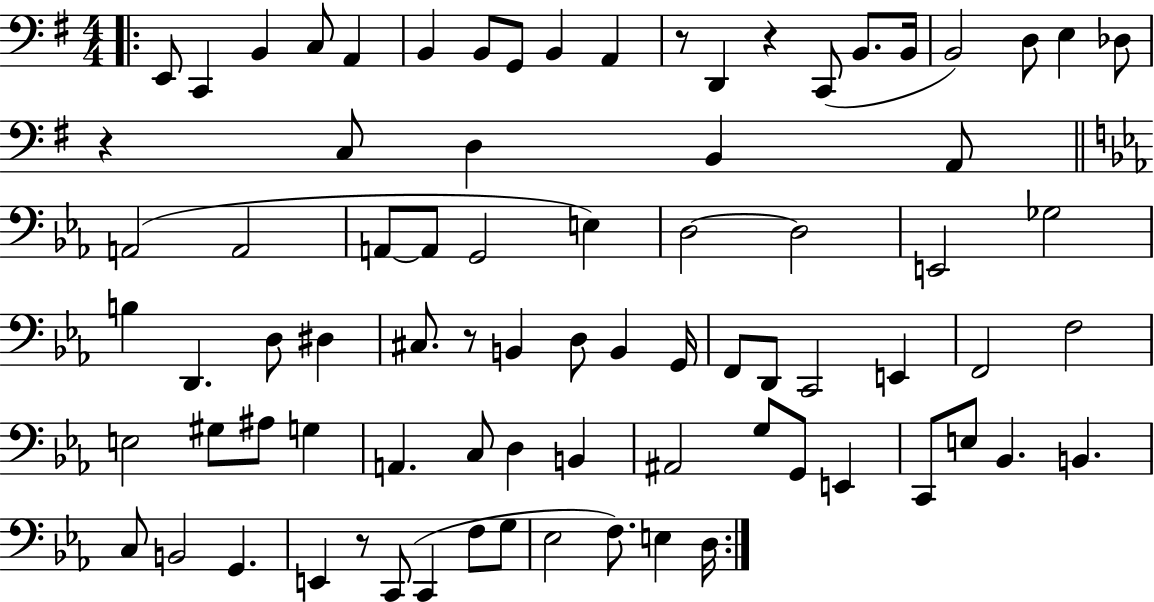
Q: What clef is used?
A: bass